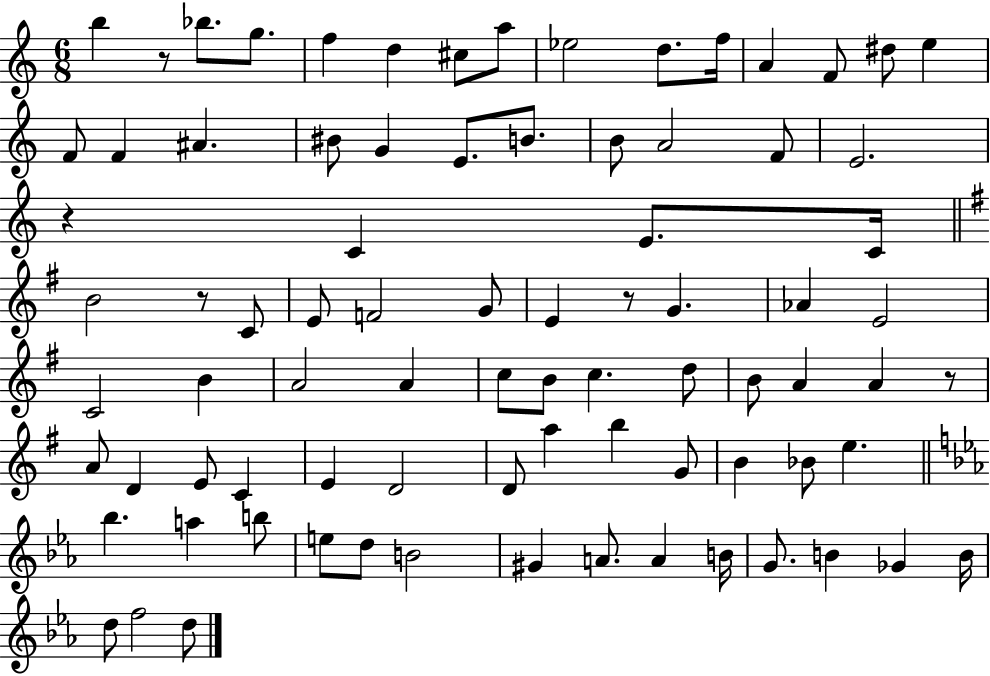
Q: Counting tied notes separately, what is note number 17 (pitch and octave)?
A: A#4